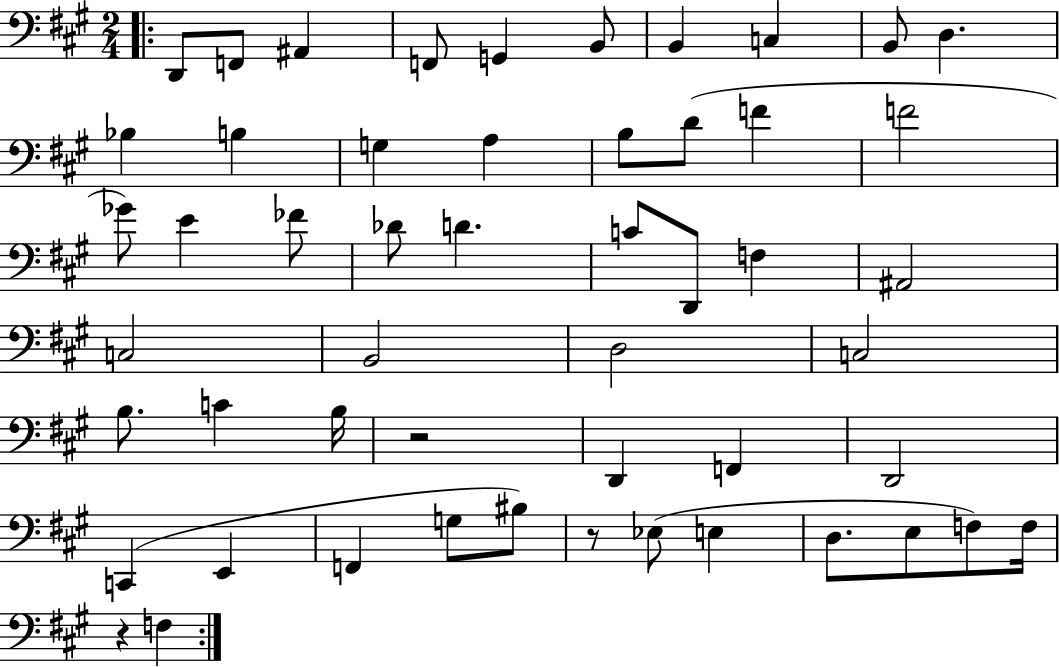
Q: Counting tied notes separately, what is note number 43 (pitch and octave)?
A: Eb3